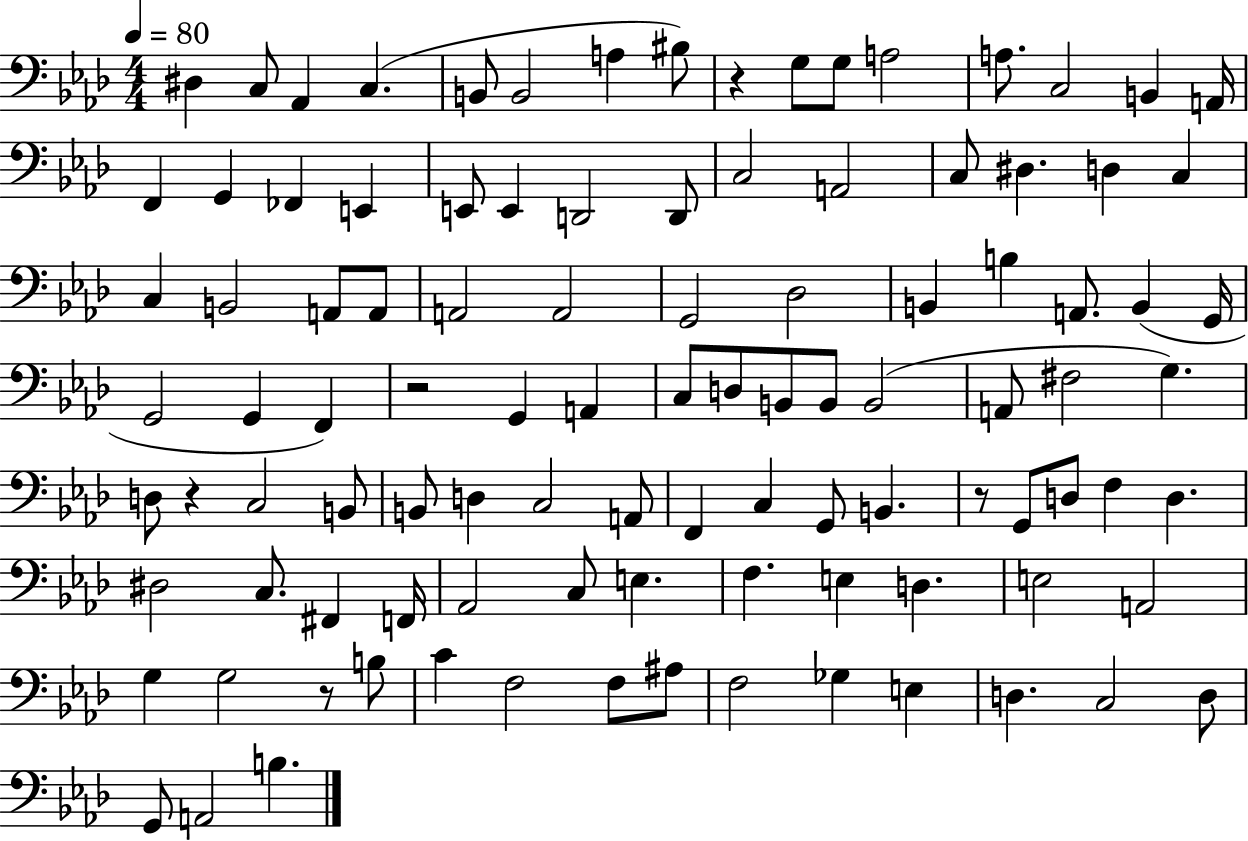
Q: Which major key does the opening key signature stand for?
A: Ab major